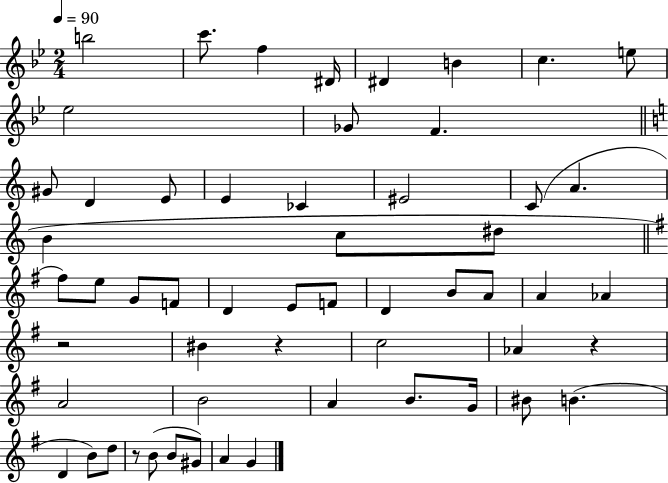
B5/h C6/e. F5/q D#4/s D#4/q B4/q C5/q. E5/e Eb5/h Gb4/e F4/q. G#4/e D4/q E4/e E4/q Cb4/q E#4/h C4/e A4/q. B4/q C5/e D#5/e F#5/e E5/e G4/e F4/e D4/q E4/e F4/e D4/q B4/e A4/e A4/q Ab4/q R/h B#4/q R/q C5/h Ab4/q R/q A4/h B4/h A4/q B4/e. G4/s B#4/e B4/q. D4/q B4/e D5/e R/e B4/e B4/e G#4/e A4/q G4/q